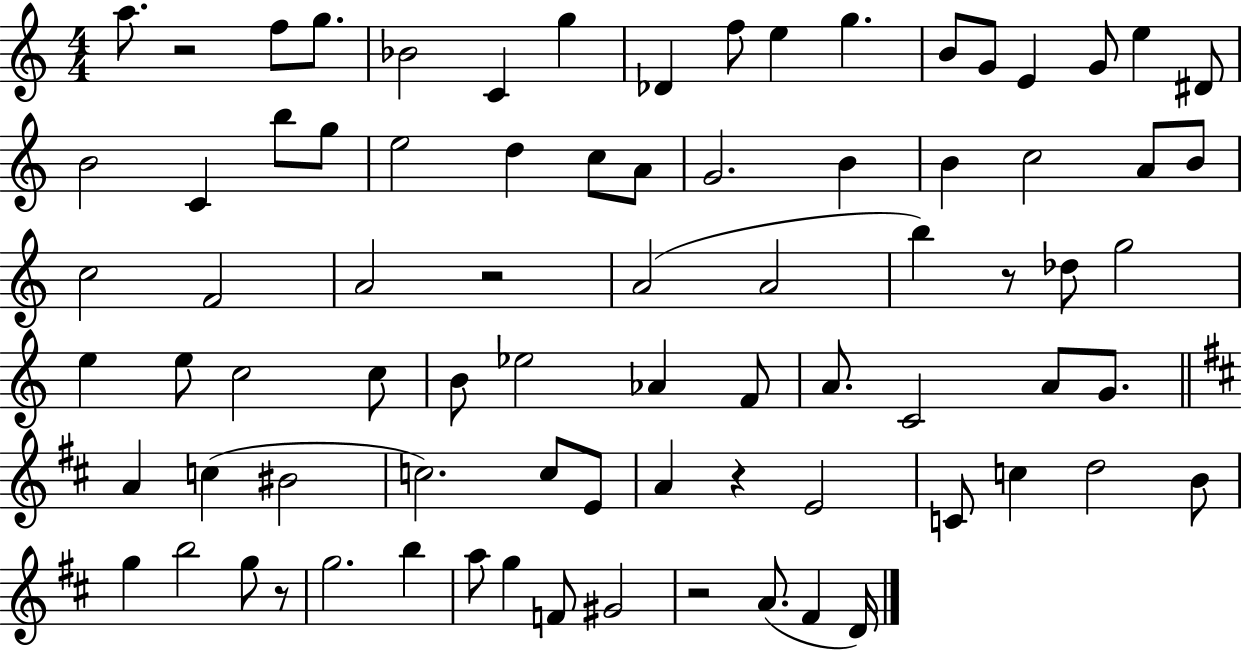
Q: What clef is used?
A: treble